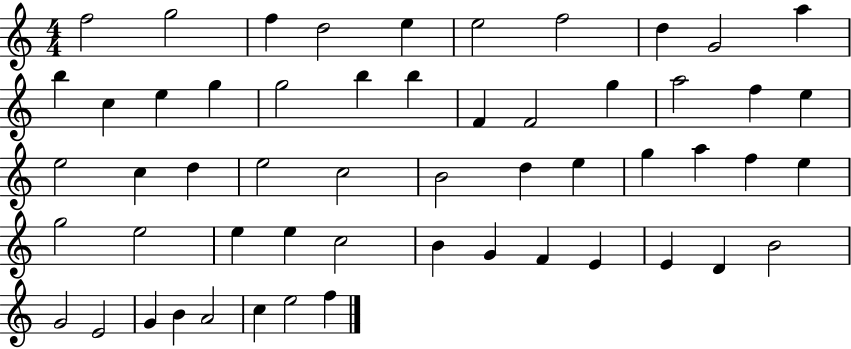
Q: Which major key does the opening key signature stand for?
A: C major